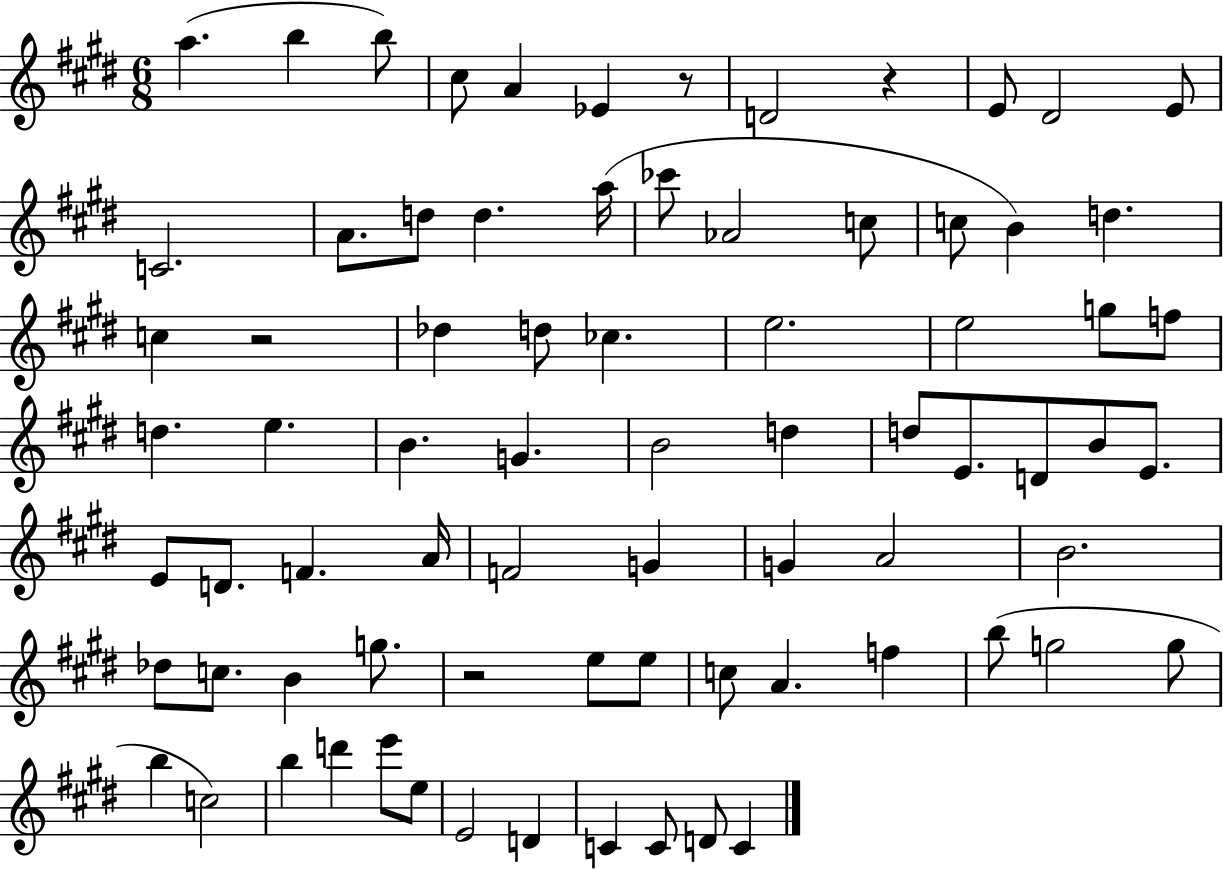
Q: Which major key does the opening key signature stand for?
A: E major